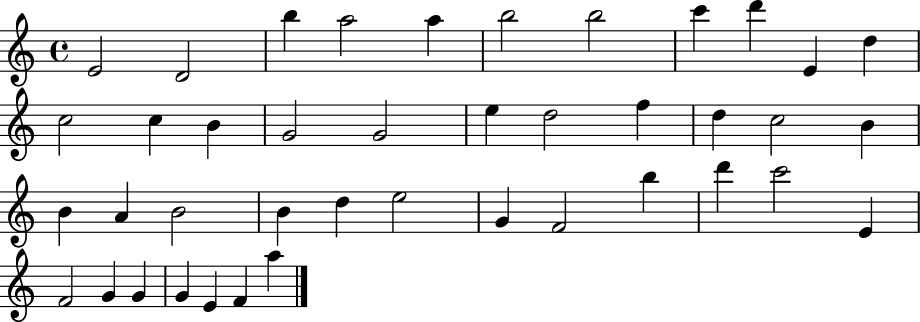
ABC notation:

X:1
T:
M:C
L:1/8
K:C
E4 D4 | b2 a4 a2 | b4 b4 | c'2 d'2 E2 d2 |
c4 c2 B2 | G4 G4 | e2 d4 f2 | d2 c4 B2 |
B2 A2 B4 | B2 d2 e4 | G2 F4 b2 | d'2 c'4 E2 |
F4 G2 G2 | G2 E2 F2 a2 |]